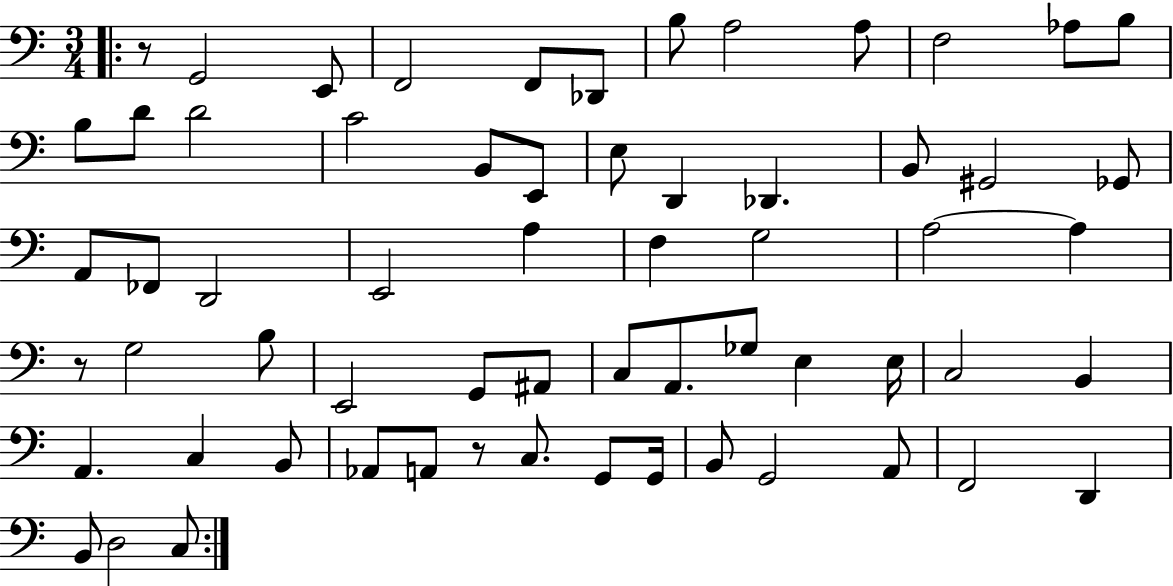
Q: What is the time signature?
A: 3/4